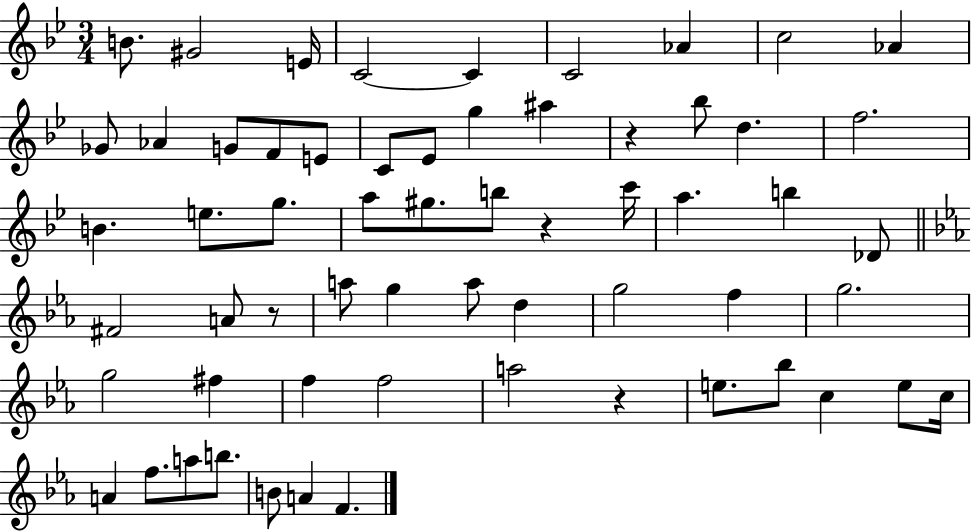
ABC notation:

X:1
T:
M:3/4
L:1/8
K:Bb
=B3/2 ^G4 =E/2 | C4- C2 | C4 _A2 | c4 _A2 |
_G _A2 =G F =E | C E g2 ^a2 | z2 b d3 | f6 |
=B3 =e3/2 g3/2 | a ^g3/2 =b z2 c'/2 | a3 =b2 _D ||
K:Eb
^F4 =A z | =a g2 =a d2 | g4 f2 | g6 |
g4 ^f2 | f2 f4 | =a4 z2 | =e3/2 b c2 =e c/2 |
=A2 f3/2 =a =b3/2 | =B =A2 F3 |]